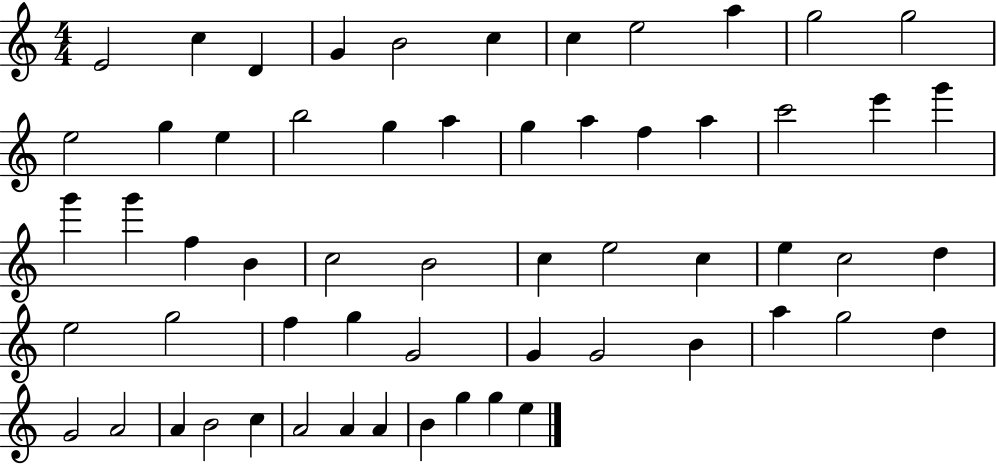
{
  \clef treble
  \numericTimeSignature
  \time 4/4
  \key c \major
  e'2 c''4 d'4 | g'4 b'2 c''4 | c''4 e''2 a''4 | g''2 g''2 | \break e''2 g''4 e''4 | b''2 g''4 a''4 | g''4 a''4 f''4 a''4 | c'''2 e'''4 g'''4 | \break g'''4 g'''4 f''4 b'4 | c''2 b'2 | c''4 e''2 c''4 | e''4 c''2 d''4 | \break e''2 g''2 | f''4 g''4 g'2 | g'4 g'2 b'4 | a''4 g''2 d''4 | \break g'2 a'2 | a'4 b'2 c''4 | a'2 a'4 a'4 | b'4 g''4 g''4 e''4 | \break \bar "|."
}